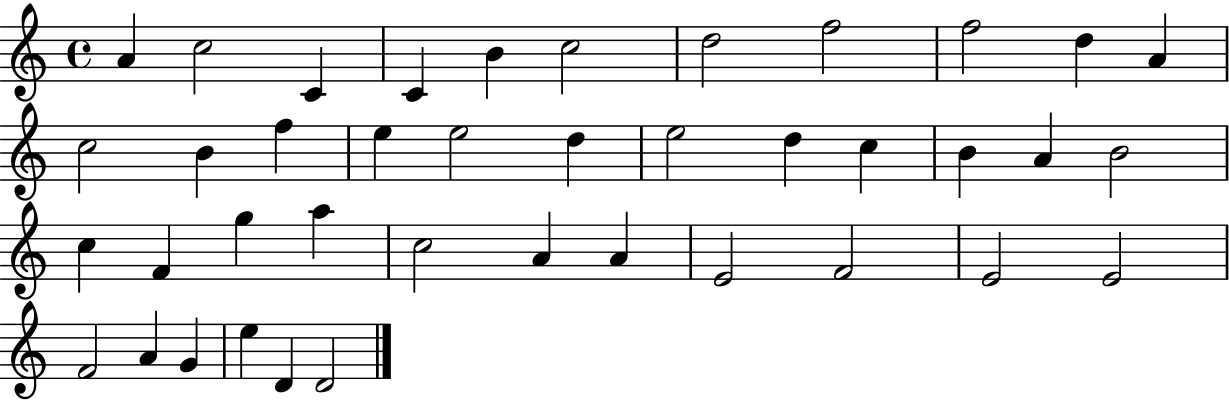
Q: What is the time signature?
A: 4/4